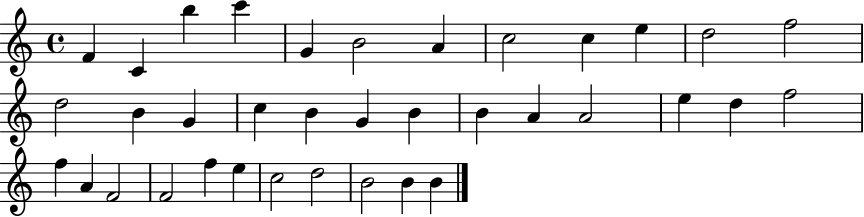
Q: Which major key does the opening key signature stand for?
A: C major